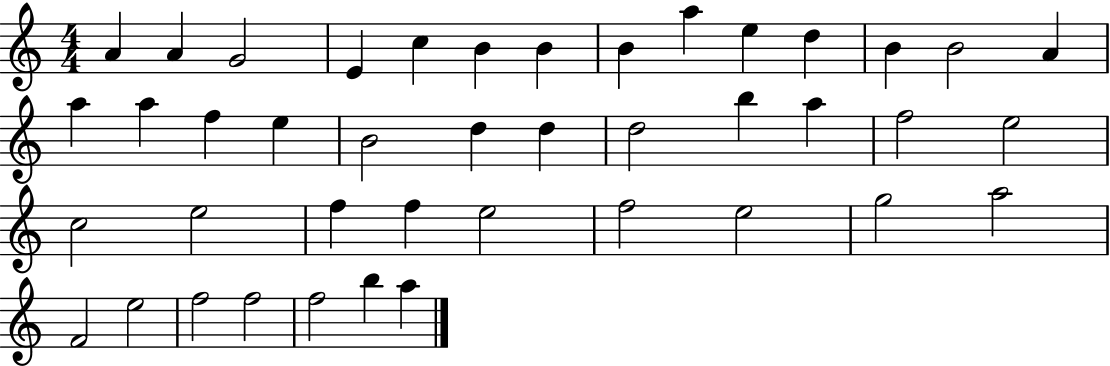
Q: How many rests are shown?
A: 0